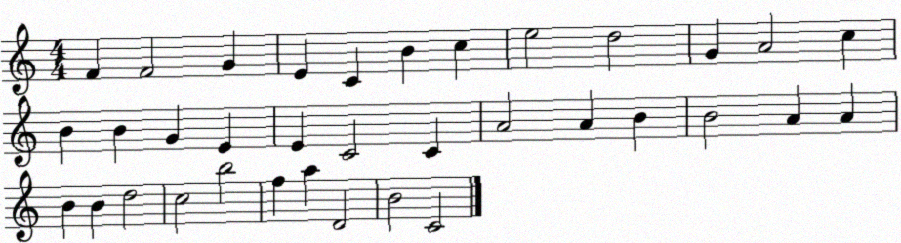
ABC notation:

X:1
T:
M:4/4
L:1/8
K:C
F2 F4 G2 | E2 C2 B2 c2 | e4 d4 | G2 A4 c2 |
B2 B2 G2 E2 | E2 C4 C2 | A4 A2 B2 | B4 A2 A2 |
B2 B2 d4 | c4 b4 | f2 a2 D4 | B4 C4 |]